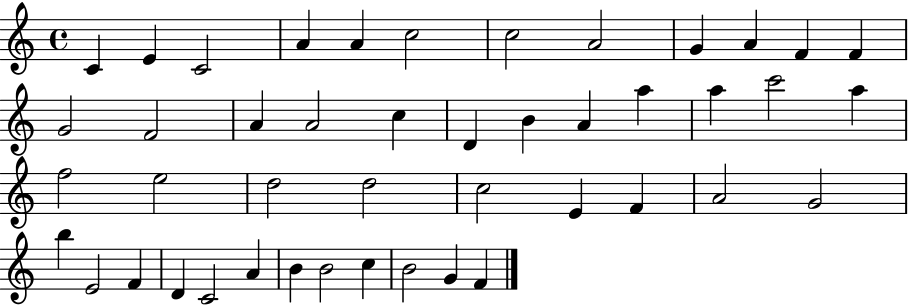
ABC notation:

X:1
T:
M:C
L:1/8
K:C
C2 E2 C4 | A2 A2 c4 | c4 A4 | G2 A2 F2 F2 |
G4 F4 | A2 A4 c2 | D2 B2 A2 a2 | a2 c'4 a2 |
f4 e4 | d4 d4 | c4 E2 F2 | A4 G4 |
b2 E4 F2 | D2 C4 A2 | B2 B4 c2 | B4 G2 F2 |]